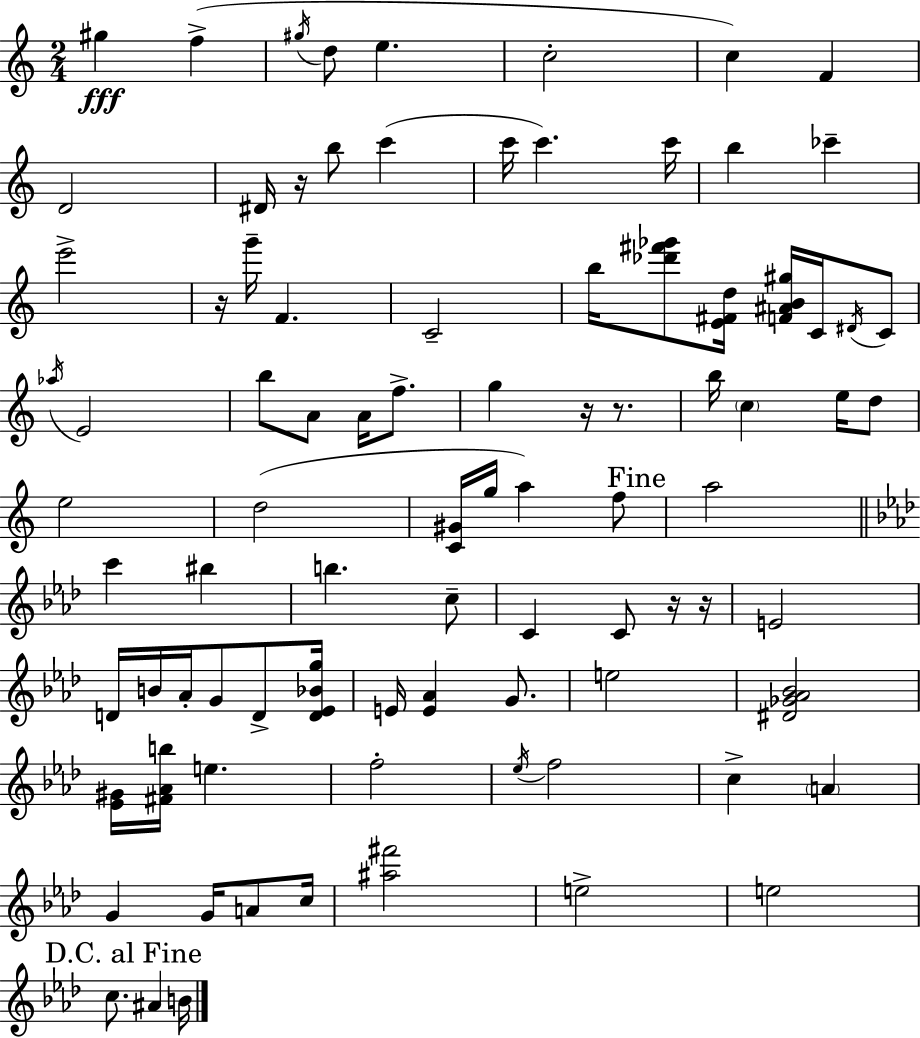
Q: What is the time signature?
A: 2/4